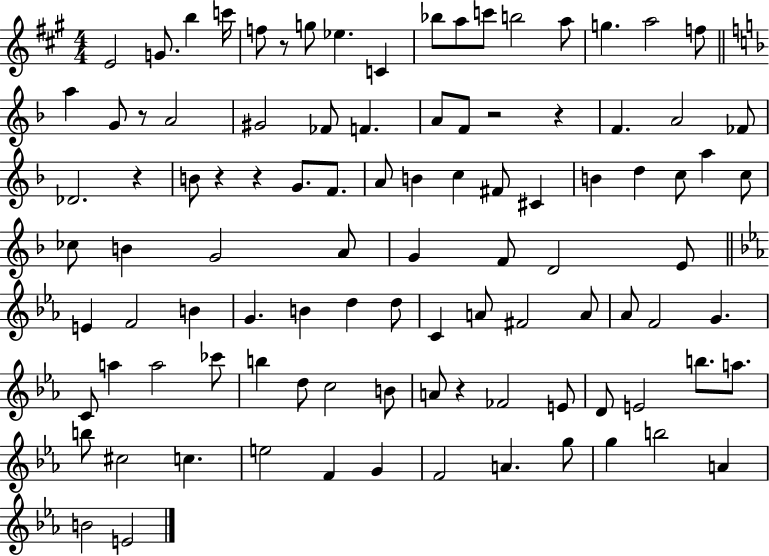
E4/h G4/e. B5/q C6/s F5/e R/e G5/e Eb5/q. C4/q Bb5/e A5/e C6/e B5/h A5/e G5/q. A5/h F5/e A5/q G4/e R/e A4/h G#4/h Fb4/e F4/q. A4/e F4/e R/h R/q F4/q. A4/h Fb4/e Db4/h. R/q B4/e R/q R/q G4/e. F4/e. A4/e B4/q C5/q F#4/e C#4/q B4/q D5/q C5/e A5/q C5/e Cb5/e B4/q G4/h A4/e G4/q F4/e D4/h E4/e E4/q F4/h B4/q G4/q. B4/q D5/q D5/e C4/q A4/e F#4/h A4/e Ab4/e F4/h G4/q. C4/e A5/q A5/h Cb6/e B5/q D5/e C5/h B4/e A4/e R/q Fb4/h E4/e D4/e E4/h B5/e. A5/e. B5/e C#5/h C5/q. E5/h F4/q G4/q F4/h A4/q. G5/e G5/q B5/h A4/q B4/h E4/h